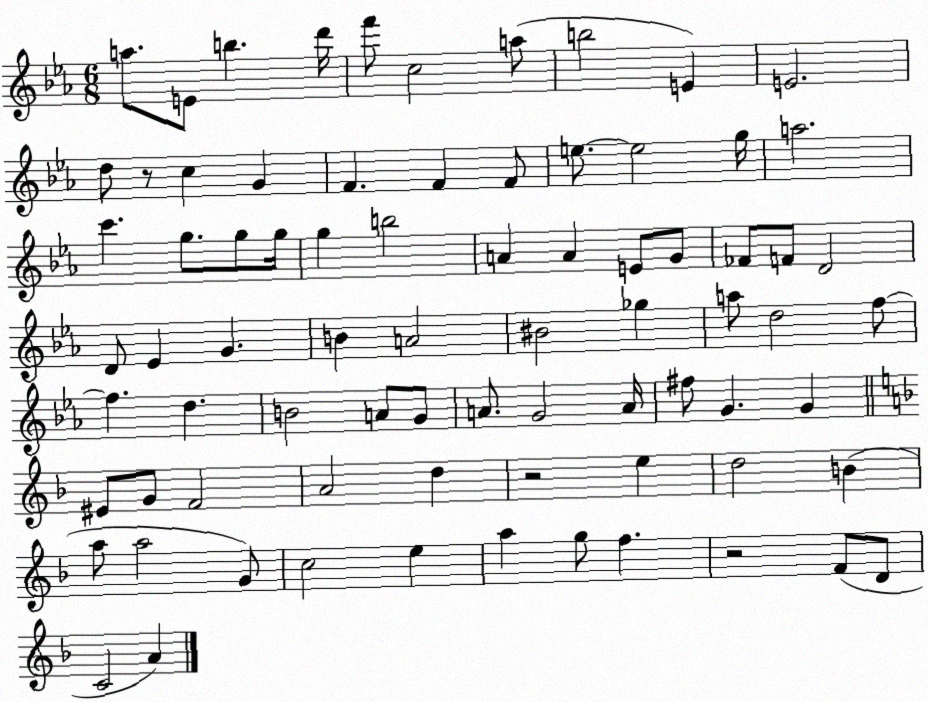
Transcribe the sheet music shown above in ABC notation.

X:1
T:
M:6/8
L:1/8
K:Eb
=a3/2 =E =b3 d'/2 | f' c4 (=a | =b4 =E2) | =E6 |
d z c2 G2 | F3 F2 F | =e3/2- =e4 g/2 | =a6 |
c'3 g3/2 g g/2 | g2 =b4 | =A2 =A2 =E G | _F =F D4 |
D E2 G3 | =B2 =A4 | ^B4 _g2 | =a d4 f- |
f3 d3 | =B4 =A G | =A3/2 G4 =A/2 | ^f G3 G2 ||
K:F
^E G F4 | A4 d2 | z4 e2 | d4 (=B2 |
a a4 G) | c4 e2 | a2 g f3 | z4 (F D |
C4 A2) |]